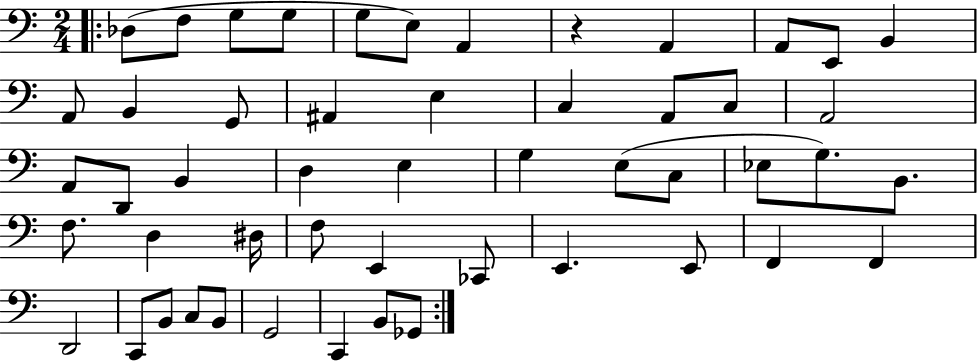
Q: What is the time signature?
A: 2/4